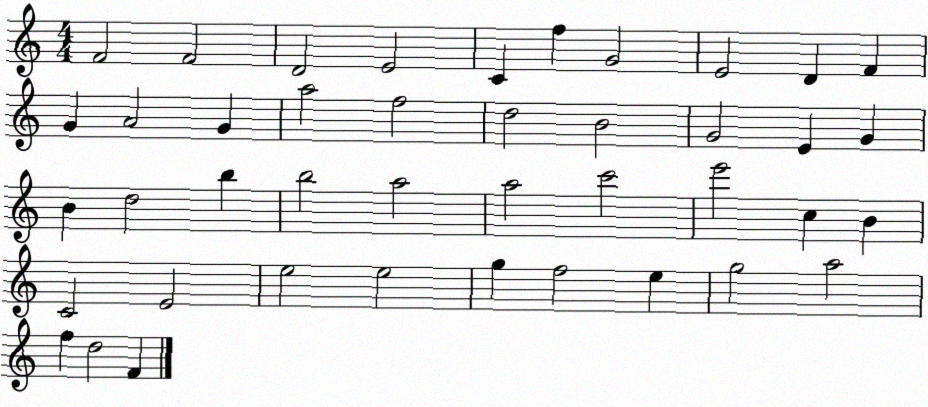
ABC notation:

X:1
T:
M:4/4
L:1/8
K:C
F4 F4 | D4 E4 | C2 f2 G4 | E4 D2 F2 |
G2 A4 G2 | a4 f4 | d4 B4 | G4 E2 G2 |
B2 d4 b2 | b4 a4 | a4 c'4 | e'4 c2 B2 |
C4 E4 | e4 e4 | g2 f4 e2 | g4 a4 |
f2 d4 F2 |]